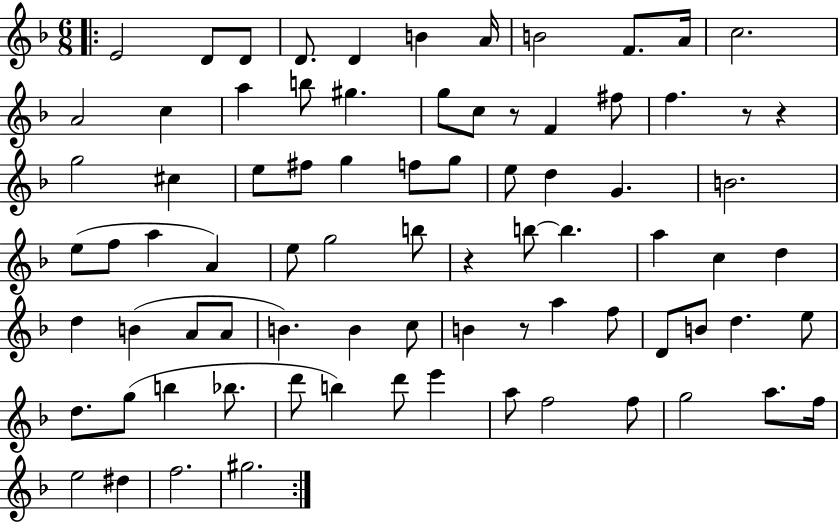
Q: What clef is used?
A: treble